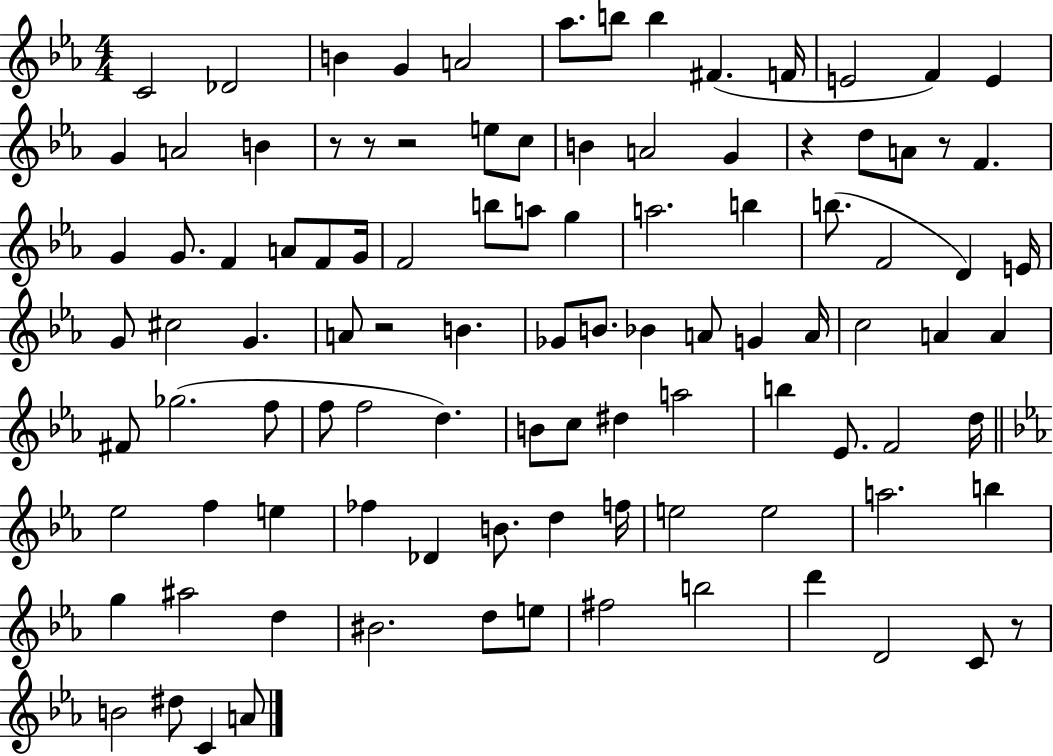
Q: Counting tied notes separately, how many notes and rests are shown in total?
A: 102